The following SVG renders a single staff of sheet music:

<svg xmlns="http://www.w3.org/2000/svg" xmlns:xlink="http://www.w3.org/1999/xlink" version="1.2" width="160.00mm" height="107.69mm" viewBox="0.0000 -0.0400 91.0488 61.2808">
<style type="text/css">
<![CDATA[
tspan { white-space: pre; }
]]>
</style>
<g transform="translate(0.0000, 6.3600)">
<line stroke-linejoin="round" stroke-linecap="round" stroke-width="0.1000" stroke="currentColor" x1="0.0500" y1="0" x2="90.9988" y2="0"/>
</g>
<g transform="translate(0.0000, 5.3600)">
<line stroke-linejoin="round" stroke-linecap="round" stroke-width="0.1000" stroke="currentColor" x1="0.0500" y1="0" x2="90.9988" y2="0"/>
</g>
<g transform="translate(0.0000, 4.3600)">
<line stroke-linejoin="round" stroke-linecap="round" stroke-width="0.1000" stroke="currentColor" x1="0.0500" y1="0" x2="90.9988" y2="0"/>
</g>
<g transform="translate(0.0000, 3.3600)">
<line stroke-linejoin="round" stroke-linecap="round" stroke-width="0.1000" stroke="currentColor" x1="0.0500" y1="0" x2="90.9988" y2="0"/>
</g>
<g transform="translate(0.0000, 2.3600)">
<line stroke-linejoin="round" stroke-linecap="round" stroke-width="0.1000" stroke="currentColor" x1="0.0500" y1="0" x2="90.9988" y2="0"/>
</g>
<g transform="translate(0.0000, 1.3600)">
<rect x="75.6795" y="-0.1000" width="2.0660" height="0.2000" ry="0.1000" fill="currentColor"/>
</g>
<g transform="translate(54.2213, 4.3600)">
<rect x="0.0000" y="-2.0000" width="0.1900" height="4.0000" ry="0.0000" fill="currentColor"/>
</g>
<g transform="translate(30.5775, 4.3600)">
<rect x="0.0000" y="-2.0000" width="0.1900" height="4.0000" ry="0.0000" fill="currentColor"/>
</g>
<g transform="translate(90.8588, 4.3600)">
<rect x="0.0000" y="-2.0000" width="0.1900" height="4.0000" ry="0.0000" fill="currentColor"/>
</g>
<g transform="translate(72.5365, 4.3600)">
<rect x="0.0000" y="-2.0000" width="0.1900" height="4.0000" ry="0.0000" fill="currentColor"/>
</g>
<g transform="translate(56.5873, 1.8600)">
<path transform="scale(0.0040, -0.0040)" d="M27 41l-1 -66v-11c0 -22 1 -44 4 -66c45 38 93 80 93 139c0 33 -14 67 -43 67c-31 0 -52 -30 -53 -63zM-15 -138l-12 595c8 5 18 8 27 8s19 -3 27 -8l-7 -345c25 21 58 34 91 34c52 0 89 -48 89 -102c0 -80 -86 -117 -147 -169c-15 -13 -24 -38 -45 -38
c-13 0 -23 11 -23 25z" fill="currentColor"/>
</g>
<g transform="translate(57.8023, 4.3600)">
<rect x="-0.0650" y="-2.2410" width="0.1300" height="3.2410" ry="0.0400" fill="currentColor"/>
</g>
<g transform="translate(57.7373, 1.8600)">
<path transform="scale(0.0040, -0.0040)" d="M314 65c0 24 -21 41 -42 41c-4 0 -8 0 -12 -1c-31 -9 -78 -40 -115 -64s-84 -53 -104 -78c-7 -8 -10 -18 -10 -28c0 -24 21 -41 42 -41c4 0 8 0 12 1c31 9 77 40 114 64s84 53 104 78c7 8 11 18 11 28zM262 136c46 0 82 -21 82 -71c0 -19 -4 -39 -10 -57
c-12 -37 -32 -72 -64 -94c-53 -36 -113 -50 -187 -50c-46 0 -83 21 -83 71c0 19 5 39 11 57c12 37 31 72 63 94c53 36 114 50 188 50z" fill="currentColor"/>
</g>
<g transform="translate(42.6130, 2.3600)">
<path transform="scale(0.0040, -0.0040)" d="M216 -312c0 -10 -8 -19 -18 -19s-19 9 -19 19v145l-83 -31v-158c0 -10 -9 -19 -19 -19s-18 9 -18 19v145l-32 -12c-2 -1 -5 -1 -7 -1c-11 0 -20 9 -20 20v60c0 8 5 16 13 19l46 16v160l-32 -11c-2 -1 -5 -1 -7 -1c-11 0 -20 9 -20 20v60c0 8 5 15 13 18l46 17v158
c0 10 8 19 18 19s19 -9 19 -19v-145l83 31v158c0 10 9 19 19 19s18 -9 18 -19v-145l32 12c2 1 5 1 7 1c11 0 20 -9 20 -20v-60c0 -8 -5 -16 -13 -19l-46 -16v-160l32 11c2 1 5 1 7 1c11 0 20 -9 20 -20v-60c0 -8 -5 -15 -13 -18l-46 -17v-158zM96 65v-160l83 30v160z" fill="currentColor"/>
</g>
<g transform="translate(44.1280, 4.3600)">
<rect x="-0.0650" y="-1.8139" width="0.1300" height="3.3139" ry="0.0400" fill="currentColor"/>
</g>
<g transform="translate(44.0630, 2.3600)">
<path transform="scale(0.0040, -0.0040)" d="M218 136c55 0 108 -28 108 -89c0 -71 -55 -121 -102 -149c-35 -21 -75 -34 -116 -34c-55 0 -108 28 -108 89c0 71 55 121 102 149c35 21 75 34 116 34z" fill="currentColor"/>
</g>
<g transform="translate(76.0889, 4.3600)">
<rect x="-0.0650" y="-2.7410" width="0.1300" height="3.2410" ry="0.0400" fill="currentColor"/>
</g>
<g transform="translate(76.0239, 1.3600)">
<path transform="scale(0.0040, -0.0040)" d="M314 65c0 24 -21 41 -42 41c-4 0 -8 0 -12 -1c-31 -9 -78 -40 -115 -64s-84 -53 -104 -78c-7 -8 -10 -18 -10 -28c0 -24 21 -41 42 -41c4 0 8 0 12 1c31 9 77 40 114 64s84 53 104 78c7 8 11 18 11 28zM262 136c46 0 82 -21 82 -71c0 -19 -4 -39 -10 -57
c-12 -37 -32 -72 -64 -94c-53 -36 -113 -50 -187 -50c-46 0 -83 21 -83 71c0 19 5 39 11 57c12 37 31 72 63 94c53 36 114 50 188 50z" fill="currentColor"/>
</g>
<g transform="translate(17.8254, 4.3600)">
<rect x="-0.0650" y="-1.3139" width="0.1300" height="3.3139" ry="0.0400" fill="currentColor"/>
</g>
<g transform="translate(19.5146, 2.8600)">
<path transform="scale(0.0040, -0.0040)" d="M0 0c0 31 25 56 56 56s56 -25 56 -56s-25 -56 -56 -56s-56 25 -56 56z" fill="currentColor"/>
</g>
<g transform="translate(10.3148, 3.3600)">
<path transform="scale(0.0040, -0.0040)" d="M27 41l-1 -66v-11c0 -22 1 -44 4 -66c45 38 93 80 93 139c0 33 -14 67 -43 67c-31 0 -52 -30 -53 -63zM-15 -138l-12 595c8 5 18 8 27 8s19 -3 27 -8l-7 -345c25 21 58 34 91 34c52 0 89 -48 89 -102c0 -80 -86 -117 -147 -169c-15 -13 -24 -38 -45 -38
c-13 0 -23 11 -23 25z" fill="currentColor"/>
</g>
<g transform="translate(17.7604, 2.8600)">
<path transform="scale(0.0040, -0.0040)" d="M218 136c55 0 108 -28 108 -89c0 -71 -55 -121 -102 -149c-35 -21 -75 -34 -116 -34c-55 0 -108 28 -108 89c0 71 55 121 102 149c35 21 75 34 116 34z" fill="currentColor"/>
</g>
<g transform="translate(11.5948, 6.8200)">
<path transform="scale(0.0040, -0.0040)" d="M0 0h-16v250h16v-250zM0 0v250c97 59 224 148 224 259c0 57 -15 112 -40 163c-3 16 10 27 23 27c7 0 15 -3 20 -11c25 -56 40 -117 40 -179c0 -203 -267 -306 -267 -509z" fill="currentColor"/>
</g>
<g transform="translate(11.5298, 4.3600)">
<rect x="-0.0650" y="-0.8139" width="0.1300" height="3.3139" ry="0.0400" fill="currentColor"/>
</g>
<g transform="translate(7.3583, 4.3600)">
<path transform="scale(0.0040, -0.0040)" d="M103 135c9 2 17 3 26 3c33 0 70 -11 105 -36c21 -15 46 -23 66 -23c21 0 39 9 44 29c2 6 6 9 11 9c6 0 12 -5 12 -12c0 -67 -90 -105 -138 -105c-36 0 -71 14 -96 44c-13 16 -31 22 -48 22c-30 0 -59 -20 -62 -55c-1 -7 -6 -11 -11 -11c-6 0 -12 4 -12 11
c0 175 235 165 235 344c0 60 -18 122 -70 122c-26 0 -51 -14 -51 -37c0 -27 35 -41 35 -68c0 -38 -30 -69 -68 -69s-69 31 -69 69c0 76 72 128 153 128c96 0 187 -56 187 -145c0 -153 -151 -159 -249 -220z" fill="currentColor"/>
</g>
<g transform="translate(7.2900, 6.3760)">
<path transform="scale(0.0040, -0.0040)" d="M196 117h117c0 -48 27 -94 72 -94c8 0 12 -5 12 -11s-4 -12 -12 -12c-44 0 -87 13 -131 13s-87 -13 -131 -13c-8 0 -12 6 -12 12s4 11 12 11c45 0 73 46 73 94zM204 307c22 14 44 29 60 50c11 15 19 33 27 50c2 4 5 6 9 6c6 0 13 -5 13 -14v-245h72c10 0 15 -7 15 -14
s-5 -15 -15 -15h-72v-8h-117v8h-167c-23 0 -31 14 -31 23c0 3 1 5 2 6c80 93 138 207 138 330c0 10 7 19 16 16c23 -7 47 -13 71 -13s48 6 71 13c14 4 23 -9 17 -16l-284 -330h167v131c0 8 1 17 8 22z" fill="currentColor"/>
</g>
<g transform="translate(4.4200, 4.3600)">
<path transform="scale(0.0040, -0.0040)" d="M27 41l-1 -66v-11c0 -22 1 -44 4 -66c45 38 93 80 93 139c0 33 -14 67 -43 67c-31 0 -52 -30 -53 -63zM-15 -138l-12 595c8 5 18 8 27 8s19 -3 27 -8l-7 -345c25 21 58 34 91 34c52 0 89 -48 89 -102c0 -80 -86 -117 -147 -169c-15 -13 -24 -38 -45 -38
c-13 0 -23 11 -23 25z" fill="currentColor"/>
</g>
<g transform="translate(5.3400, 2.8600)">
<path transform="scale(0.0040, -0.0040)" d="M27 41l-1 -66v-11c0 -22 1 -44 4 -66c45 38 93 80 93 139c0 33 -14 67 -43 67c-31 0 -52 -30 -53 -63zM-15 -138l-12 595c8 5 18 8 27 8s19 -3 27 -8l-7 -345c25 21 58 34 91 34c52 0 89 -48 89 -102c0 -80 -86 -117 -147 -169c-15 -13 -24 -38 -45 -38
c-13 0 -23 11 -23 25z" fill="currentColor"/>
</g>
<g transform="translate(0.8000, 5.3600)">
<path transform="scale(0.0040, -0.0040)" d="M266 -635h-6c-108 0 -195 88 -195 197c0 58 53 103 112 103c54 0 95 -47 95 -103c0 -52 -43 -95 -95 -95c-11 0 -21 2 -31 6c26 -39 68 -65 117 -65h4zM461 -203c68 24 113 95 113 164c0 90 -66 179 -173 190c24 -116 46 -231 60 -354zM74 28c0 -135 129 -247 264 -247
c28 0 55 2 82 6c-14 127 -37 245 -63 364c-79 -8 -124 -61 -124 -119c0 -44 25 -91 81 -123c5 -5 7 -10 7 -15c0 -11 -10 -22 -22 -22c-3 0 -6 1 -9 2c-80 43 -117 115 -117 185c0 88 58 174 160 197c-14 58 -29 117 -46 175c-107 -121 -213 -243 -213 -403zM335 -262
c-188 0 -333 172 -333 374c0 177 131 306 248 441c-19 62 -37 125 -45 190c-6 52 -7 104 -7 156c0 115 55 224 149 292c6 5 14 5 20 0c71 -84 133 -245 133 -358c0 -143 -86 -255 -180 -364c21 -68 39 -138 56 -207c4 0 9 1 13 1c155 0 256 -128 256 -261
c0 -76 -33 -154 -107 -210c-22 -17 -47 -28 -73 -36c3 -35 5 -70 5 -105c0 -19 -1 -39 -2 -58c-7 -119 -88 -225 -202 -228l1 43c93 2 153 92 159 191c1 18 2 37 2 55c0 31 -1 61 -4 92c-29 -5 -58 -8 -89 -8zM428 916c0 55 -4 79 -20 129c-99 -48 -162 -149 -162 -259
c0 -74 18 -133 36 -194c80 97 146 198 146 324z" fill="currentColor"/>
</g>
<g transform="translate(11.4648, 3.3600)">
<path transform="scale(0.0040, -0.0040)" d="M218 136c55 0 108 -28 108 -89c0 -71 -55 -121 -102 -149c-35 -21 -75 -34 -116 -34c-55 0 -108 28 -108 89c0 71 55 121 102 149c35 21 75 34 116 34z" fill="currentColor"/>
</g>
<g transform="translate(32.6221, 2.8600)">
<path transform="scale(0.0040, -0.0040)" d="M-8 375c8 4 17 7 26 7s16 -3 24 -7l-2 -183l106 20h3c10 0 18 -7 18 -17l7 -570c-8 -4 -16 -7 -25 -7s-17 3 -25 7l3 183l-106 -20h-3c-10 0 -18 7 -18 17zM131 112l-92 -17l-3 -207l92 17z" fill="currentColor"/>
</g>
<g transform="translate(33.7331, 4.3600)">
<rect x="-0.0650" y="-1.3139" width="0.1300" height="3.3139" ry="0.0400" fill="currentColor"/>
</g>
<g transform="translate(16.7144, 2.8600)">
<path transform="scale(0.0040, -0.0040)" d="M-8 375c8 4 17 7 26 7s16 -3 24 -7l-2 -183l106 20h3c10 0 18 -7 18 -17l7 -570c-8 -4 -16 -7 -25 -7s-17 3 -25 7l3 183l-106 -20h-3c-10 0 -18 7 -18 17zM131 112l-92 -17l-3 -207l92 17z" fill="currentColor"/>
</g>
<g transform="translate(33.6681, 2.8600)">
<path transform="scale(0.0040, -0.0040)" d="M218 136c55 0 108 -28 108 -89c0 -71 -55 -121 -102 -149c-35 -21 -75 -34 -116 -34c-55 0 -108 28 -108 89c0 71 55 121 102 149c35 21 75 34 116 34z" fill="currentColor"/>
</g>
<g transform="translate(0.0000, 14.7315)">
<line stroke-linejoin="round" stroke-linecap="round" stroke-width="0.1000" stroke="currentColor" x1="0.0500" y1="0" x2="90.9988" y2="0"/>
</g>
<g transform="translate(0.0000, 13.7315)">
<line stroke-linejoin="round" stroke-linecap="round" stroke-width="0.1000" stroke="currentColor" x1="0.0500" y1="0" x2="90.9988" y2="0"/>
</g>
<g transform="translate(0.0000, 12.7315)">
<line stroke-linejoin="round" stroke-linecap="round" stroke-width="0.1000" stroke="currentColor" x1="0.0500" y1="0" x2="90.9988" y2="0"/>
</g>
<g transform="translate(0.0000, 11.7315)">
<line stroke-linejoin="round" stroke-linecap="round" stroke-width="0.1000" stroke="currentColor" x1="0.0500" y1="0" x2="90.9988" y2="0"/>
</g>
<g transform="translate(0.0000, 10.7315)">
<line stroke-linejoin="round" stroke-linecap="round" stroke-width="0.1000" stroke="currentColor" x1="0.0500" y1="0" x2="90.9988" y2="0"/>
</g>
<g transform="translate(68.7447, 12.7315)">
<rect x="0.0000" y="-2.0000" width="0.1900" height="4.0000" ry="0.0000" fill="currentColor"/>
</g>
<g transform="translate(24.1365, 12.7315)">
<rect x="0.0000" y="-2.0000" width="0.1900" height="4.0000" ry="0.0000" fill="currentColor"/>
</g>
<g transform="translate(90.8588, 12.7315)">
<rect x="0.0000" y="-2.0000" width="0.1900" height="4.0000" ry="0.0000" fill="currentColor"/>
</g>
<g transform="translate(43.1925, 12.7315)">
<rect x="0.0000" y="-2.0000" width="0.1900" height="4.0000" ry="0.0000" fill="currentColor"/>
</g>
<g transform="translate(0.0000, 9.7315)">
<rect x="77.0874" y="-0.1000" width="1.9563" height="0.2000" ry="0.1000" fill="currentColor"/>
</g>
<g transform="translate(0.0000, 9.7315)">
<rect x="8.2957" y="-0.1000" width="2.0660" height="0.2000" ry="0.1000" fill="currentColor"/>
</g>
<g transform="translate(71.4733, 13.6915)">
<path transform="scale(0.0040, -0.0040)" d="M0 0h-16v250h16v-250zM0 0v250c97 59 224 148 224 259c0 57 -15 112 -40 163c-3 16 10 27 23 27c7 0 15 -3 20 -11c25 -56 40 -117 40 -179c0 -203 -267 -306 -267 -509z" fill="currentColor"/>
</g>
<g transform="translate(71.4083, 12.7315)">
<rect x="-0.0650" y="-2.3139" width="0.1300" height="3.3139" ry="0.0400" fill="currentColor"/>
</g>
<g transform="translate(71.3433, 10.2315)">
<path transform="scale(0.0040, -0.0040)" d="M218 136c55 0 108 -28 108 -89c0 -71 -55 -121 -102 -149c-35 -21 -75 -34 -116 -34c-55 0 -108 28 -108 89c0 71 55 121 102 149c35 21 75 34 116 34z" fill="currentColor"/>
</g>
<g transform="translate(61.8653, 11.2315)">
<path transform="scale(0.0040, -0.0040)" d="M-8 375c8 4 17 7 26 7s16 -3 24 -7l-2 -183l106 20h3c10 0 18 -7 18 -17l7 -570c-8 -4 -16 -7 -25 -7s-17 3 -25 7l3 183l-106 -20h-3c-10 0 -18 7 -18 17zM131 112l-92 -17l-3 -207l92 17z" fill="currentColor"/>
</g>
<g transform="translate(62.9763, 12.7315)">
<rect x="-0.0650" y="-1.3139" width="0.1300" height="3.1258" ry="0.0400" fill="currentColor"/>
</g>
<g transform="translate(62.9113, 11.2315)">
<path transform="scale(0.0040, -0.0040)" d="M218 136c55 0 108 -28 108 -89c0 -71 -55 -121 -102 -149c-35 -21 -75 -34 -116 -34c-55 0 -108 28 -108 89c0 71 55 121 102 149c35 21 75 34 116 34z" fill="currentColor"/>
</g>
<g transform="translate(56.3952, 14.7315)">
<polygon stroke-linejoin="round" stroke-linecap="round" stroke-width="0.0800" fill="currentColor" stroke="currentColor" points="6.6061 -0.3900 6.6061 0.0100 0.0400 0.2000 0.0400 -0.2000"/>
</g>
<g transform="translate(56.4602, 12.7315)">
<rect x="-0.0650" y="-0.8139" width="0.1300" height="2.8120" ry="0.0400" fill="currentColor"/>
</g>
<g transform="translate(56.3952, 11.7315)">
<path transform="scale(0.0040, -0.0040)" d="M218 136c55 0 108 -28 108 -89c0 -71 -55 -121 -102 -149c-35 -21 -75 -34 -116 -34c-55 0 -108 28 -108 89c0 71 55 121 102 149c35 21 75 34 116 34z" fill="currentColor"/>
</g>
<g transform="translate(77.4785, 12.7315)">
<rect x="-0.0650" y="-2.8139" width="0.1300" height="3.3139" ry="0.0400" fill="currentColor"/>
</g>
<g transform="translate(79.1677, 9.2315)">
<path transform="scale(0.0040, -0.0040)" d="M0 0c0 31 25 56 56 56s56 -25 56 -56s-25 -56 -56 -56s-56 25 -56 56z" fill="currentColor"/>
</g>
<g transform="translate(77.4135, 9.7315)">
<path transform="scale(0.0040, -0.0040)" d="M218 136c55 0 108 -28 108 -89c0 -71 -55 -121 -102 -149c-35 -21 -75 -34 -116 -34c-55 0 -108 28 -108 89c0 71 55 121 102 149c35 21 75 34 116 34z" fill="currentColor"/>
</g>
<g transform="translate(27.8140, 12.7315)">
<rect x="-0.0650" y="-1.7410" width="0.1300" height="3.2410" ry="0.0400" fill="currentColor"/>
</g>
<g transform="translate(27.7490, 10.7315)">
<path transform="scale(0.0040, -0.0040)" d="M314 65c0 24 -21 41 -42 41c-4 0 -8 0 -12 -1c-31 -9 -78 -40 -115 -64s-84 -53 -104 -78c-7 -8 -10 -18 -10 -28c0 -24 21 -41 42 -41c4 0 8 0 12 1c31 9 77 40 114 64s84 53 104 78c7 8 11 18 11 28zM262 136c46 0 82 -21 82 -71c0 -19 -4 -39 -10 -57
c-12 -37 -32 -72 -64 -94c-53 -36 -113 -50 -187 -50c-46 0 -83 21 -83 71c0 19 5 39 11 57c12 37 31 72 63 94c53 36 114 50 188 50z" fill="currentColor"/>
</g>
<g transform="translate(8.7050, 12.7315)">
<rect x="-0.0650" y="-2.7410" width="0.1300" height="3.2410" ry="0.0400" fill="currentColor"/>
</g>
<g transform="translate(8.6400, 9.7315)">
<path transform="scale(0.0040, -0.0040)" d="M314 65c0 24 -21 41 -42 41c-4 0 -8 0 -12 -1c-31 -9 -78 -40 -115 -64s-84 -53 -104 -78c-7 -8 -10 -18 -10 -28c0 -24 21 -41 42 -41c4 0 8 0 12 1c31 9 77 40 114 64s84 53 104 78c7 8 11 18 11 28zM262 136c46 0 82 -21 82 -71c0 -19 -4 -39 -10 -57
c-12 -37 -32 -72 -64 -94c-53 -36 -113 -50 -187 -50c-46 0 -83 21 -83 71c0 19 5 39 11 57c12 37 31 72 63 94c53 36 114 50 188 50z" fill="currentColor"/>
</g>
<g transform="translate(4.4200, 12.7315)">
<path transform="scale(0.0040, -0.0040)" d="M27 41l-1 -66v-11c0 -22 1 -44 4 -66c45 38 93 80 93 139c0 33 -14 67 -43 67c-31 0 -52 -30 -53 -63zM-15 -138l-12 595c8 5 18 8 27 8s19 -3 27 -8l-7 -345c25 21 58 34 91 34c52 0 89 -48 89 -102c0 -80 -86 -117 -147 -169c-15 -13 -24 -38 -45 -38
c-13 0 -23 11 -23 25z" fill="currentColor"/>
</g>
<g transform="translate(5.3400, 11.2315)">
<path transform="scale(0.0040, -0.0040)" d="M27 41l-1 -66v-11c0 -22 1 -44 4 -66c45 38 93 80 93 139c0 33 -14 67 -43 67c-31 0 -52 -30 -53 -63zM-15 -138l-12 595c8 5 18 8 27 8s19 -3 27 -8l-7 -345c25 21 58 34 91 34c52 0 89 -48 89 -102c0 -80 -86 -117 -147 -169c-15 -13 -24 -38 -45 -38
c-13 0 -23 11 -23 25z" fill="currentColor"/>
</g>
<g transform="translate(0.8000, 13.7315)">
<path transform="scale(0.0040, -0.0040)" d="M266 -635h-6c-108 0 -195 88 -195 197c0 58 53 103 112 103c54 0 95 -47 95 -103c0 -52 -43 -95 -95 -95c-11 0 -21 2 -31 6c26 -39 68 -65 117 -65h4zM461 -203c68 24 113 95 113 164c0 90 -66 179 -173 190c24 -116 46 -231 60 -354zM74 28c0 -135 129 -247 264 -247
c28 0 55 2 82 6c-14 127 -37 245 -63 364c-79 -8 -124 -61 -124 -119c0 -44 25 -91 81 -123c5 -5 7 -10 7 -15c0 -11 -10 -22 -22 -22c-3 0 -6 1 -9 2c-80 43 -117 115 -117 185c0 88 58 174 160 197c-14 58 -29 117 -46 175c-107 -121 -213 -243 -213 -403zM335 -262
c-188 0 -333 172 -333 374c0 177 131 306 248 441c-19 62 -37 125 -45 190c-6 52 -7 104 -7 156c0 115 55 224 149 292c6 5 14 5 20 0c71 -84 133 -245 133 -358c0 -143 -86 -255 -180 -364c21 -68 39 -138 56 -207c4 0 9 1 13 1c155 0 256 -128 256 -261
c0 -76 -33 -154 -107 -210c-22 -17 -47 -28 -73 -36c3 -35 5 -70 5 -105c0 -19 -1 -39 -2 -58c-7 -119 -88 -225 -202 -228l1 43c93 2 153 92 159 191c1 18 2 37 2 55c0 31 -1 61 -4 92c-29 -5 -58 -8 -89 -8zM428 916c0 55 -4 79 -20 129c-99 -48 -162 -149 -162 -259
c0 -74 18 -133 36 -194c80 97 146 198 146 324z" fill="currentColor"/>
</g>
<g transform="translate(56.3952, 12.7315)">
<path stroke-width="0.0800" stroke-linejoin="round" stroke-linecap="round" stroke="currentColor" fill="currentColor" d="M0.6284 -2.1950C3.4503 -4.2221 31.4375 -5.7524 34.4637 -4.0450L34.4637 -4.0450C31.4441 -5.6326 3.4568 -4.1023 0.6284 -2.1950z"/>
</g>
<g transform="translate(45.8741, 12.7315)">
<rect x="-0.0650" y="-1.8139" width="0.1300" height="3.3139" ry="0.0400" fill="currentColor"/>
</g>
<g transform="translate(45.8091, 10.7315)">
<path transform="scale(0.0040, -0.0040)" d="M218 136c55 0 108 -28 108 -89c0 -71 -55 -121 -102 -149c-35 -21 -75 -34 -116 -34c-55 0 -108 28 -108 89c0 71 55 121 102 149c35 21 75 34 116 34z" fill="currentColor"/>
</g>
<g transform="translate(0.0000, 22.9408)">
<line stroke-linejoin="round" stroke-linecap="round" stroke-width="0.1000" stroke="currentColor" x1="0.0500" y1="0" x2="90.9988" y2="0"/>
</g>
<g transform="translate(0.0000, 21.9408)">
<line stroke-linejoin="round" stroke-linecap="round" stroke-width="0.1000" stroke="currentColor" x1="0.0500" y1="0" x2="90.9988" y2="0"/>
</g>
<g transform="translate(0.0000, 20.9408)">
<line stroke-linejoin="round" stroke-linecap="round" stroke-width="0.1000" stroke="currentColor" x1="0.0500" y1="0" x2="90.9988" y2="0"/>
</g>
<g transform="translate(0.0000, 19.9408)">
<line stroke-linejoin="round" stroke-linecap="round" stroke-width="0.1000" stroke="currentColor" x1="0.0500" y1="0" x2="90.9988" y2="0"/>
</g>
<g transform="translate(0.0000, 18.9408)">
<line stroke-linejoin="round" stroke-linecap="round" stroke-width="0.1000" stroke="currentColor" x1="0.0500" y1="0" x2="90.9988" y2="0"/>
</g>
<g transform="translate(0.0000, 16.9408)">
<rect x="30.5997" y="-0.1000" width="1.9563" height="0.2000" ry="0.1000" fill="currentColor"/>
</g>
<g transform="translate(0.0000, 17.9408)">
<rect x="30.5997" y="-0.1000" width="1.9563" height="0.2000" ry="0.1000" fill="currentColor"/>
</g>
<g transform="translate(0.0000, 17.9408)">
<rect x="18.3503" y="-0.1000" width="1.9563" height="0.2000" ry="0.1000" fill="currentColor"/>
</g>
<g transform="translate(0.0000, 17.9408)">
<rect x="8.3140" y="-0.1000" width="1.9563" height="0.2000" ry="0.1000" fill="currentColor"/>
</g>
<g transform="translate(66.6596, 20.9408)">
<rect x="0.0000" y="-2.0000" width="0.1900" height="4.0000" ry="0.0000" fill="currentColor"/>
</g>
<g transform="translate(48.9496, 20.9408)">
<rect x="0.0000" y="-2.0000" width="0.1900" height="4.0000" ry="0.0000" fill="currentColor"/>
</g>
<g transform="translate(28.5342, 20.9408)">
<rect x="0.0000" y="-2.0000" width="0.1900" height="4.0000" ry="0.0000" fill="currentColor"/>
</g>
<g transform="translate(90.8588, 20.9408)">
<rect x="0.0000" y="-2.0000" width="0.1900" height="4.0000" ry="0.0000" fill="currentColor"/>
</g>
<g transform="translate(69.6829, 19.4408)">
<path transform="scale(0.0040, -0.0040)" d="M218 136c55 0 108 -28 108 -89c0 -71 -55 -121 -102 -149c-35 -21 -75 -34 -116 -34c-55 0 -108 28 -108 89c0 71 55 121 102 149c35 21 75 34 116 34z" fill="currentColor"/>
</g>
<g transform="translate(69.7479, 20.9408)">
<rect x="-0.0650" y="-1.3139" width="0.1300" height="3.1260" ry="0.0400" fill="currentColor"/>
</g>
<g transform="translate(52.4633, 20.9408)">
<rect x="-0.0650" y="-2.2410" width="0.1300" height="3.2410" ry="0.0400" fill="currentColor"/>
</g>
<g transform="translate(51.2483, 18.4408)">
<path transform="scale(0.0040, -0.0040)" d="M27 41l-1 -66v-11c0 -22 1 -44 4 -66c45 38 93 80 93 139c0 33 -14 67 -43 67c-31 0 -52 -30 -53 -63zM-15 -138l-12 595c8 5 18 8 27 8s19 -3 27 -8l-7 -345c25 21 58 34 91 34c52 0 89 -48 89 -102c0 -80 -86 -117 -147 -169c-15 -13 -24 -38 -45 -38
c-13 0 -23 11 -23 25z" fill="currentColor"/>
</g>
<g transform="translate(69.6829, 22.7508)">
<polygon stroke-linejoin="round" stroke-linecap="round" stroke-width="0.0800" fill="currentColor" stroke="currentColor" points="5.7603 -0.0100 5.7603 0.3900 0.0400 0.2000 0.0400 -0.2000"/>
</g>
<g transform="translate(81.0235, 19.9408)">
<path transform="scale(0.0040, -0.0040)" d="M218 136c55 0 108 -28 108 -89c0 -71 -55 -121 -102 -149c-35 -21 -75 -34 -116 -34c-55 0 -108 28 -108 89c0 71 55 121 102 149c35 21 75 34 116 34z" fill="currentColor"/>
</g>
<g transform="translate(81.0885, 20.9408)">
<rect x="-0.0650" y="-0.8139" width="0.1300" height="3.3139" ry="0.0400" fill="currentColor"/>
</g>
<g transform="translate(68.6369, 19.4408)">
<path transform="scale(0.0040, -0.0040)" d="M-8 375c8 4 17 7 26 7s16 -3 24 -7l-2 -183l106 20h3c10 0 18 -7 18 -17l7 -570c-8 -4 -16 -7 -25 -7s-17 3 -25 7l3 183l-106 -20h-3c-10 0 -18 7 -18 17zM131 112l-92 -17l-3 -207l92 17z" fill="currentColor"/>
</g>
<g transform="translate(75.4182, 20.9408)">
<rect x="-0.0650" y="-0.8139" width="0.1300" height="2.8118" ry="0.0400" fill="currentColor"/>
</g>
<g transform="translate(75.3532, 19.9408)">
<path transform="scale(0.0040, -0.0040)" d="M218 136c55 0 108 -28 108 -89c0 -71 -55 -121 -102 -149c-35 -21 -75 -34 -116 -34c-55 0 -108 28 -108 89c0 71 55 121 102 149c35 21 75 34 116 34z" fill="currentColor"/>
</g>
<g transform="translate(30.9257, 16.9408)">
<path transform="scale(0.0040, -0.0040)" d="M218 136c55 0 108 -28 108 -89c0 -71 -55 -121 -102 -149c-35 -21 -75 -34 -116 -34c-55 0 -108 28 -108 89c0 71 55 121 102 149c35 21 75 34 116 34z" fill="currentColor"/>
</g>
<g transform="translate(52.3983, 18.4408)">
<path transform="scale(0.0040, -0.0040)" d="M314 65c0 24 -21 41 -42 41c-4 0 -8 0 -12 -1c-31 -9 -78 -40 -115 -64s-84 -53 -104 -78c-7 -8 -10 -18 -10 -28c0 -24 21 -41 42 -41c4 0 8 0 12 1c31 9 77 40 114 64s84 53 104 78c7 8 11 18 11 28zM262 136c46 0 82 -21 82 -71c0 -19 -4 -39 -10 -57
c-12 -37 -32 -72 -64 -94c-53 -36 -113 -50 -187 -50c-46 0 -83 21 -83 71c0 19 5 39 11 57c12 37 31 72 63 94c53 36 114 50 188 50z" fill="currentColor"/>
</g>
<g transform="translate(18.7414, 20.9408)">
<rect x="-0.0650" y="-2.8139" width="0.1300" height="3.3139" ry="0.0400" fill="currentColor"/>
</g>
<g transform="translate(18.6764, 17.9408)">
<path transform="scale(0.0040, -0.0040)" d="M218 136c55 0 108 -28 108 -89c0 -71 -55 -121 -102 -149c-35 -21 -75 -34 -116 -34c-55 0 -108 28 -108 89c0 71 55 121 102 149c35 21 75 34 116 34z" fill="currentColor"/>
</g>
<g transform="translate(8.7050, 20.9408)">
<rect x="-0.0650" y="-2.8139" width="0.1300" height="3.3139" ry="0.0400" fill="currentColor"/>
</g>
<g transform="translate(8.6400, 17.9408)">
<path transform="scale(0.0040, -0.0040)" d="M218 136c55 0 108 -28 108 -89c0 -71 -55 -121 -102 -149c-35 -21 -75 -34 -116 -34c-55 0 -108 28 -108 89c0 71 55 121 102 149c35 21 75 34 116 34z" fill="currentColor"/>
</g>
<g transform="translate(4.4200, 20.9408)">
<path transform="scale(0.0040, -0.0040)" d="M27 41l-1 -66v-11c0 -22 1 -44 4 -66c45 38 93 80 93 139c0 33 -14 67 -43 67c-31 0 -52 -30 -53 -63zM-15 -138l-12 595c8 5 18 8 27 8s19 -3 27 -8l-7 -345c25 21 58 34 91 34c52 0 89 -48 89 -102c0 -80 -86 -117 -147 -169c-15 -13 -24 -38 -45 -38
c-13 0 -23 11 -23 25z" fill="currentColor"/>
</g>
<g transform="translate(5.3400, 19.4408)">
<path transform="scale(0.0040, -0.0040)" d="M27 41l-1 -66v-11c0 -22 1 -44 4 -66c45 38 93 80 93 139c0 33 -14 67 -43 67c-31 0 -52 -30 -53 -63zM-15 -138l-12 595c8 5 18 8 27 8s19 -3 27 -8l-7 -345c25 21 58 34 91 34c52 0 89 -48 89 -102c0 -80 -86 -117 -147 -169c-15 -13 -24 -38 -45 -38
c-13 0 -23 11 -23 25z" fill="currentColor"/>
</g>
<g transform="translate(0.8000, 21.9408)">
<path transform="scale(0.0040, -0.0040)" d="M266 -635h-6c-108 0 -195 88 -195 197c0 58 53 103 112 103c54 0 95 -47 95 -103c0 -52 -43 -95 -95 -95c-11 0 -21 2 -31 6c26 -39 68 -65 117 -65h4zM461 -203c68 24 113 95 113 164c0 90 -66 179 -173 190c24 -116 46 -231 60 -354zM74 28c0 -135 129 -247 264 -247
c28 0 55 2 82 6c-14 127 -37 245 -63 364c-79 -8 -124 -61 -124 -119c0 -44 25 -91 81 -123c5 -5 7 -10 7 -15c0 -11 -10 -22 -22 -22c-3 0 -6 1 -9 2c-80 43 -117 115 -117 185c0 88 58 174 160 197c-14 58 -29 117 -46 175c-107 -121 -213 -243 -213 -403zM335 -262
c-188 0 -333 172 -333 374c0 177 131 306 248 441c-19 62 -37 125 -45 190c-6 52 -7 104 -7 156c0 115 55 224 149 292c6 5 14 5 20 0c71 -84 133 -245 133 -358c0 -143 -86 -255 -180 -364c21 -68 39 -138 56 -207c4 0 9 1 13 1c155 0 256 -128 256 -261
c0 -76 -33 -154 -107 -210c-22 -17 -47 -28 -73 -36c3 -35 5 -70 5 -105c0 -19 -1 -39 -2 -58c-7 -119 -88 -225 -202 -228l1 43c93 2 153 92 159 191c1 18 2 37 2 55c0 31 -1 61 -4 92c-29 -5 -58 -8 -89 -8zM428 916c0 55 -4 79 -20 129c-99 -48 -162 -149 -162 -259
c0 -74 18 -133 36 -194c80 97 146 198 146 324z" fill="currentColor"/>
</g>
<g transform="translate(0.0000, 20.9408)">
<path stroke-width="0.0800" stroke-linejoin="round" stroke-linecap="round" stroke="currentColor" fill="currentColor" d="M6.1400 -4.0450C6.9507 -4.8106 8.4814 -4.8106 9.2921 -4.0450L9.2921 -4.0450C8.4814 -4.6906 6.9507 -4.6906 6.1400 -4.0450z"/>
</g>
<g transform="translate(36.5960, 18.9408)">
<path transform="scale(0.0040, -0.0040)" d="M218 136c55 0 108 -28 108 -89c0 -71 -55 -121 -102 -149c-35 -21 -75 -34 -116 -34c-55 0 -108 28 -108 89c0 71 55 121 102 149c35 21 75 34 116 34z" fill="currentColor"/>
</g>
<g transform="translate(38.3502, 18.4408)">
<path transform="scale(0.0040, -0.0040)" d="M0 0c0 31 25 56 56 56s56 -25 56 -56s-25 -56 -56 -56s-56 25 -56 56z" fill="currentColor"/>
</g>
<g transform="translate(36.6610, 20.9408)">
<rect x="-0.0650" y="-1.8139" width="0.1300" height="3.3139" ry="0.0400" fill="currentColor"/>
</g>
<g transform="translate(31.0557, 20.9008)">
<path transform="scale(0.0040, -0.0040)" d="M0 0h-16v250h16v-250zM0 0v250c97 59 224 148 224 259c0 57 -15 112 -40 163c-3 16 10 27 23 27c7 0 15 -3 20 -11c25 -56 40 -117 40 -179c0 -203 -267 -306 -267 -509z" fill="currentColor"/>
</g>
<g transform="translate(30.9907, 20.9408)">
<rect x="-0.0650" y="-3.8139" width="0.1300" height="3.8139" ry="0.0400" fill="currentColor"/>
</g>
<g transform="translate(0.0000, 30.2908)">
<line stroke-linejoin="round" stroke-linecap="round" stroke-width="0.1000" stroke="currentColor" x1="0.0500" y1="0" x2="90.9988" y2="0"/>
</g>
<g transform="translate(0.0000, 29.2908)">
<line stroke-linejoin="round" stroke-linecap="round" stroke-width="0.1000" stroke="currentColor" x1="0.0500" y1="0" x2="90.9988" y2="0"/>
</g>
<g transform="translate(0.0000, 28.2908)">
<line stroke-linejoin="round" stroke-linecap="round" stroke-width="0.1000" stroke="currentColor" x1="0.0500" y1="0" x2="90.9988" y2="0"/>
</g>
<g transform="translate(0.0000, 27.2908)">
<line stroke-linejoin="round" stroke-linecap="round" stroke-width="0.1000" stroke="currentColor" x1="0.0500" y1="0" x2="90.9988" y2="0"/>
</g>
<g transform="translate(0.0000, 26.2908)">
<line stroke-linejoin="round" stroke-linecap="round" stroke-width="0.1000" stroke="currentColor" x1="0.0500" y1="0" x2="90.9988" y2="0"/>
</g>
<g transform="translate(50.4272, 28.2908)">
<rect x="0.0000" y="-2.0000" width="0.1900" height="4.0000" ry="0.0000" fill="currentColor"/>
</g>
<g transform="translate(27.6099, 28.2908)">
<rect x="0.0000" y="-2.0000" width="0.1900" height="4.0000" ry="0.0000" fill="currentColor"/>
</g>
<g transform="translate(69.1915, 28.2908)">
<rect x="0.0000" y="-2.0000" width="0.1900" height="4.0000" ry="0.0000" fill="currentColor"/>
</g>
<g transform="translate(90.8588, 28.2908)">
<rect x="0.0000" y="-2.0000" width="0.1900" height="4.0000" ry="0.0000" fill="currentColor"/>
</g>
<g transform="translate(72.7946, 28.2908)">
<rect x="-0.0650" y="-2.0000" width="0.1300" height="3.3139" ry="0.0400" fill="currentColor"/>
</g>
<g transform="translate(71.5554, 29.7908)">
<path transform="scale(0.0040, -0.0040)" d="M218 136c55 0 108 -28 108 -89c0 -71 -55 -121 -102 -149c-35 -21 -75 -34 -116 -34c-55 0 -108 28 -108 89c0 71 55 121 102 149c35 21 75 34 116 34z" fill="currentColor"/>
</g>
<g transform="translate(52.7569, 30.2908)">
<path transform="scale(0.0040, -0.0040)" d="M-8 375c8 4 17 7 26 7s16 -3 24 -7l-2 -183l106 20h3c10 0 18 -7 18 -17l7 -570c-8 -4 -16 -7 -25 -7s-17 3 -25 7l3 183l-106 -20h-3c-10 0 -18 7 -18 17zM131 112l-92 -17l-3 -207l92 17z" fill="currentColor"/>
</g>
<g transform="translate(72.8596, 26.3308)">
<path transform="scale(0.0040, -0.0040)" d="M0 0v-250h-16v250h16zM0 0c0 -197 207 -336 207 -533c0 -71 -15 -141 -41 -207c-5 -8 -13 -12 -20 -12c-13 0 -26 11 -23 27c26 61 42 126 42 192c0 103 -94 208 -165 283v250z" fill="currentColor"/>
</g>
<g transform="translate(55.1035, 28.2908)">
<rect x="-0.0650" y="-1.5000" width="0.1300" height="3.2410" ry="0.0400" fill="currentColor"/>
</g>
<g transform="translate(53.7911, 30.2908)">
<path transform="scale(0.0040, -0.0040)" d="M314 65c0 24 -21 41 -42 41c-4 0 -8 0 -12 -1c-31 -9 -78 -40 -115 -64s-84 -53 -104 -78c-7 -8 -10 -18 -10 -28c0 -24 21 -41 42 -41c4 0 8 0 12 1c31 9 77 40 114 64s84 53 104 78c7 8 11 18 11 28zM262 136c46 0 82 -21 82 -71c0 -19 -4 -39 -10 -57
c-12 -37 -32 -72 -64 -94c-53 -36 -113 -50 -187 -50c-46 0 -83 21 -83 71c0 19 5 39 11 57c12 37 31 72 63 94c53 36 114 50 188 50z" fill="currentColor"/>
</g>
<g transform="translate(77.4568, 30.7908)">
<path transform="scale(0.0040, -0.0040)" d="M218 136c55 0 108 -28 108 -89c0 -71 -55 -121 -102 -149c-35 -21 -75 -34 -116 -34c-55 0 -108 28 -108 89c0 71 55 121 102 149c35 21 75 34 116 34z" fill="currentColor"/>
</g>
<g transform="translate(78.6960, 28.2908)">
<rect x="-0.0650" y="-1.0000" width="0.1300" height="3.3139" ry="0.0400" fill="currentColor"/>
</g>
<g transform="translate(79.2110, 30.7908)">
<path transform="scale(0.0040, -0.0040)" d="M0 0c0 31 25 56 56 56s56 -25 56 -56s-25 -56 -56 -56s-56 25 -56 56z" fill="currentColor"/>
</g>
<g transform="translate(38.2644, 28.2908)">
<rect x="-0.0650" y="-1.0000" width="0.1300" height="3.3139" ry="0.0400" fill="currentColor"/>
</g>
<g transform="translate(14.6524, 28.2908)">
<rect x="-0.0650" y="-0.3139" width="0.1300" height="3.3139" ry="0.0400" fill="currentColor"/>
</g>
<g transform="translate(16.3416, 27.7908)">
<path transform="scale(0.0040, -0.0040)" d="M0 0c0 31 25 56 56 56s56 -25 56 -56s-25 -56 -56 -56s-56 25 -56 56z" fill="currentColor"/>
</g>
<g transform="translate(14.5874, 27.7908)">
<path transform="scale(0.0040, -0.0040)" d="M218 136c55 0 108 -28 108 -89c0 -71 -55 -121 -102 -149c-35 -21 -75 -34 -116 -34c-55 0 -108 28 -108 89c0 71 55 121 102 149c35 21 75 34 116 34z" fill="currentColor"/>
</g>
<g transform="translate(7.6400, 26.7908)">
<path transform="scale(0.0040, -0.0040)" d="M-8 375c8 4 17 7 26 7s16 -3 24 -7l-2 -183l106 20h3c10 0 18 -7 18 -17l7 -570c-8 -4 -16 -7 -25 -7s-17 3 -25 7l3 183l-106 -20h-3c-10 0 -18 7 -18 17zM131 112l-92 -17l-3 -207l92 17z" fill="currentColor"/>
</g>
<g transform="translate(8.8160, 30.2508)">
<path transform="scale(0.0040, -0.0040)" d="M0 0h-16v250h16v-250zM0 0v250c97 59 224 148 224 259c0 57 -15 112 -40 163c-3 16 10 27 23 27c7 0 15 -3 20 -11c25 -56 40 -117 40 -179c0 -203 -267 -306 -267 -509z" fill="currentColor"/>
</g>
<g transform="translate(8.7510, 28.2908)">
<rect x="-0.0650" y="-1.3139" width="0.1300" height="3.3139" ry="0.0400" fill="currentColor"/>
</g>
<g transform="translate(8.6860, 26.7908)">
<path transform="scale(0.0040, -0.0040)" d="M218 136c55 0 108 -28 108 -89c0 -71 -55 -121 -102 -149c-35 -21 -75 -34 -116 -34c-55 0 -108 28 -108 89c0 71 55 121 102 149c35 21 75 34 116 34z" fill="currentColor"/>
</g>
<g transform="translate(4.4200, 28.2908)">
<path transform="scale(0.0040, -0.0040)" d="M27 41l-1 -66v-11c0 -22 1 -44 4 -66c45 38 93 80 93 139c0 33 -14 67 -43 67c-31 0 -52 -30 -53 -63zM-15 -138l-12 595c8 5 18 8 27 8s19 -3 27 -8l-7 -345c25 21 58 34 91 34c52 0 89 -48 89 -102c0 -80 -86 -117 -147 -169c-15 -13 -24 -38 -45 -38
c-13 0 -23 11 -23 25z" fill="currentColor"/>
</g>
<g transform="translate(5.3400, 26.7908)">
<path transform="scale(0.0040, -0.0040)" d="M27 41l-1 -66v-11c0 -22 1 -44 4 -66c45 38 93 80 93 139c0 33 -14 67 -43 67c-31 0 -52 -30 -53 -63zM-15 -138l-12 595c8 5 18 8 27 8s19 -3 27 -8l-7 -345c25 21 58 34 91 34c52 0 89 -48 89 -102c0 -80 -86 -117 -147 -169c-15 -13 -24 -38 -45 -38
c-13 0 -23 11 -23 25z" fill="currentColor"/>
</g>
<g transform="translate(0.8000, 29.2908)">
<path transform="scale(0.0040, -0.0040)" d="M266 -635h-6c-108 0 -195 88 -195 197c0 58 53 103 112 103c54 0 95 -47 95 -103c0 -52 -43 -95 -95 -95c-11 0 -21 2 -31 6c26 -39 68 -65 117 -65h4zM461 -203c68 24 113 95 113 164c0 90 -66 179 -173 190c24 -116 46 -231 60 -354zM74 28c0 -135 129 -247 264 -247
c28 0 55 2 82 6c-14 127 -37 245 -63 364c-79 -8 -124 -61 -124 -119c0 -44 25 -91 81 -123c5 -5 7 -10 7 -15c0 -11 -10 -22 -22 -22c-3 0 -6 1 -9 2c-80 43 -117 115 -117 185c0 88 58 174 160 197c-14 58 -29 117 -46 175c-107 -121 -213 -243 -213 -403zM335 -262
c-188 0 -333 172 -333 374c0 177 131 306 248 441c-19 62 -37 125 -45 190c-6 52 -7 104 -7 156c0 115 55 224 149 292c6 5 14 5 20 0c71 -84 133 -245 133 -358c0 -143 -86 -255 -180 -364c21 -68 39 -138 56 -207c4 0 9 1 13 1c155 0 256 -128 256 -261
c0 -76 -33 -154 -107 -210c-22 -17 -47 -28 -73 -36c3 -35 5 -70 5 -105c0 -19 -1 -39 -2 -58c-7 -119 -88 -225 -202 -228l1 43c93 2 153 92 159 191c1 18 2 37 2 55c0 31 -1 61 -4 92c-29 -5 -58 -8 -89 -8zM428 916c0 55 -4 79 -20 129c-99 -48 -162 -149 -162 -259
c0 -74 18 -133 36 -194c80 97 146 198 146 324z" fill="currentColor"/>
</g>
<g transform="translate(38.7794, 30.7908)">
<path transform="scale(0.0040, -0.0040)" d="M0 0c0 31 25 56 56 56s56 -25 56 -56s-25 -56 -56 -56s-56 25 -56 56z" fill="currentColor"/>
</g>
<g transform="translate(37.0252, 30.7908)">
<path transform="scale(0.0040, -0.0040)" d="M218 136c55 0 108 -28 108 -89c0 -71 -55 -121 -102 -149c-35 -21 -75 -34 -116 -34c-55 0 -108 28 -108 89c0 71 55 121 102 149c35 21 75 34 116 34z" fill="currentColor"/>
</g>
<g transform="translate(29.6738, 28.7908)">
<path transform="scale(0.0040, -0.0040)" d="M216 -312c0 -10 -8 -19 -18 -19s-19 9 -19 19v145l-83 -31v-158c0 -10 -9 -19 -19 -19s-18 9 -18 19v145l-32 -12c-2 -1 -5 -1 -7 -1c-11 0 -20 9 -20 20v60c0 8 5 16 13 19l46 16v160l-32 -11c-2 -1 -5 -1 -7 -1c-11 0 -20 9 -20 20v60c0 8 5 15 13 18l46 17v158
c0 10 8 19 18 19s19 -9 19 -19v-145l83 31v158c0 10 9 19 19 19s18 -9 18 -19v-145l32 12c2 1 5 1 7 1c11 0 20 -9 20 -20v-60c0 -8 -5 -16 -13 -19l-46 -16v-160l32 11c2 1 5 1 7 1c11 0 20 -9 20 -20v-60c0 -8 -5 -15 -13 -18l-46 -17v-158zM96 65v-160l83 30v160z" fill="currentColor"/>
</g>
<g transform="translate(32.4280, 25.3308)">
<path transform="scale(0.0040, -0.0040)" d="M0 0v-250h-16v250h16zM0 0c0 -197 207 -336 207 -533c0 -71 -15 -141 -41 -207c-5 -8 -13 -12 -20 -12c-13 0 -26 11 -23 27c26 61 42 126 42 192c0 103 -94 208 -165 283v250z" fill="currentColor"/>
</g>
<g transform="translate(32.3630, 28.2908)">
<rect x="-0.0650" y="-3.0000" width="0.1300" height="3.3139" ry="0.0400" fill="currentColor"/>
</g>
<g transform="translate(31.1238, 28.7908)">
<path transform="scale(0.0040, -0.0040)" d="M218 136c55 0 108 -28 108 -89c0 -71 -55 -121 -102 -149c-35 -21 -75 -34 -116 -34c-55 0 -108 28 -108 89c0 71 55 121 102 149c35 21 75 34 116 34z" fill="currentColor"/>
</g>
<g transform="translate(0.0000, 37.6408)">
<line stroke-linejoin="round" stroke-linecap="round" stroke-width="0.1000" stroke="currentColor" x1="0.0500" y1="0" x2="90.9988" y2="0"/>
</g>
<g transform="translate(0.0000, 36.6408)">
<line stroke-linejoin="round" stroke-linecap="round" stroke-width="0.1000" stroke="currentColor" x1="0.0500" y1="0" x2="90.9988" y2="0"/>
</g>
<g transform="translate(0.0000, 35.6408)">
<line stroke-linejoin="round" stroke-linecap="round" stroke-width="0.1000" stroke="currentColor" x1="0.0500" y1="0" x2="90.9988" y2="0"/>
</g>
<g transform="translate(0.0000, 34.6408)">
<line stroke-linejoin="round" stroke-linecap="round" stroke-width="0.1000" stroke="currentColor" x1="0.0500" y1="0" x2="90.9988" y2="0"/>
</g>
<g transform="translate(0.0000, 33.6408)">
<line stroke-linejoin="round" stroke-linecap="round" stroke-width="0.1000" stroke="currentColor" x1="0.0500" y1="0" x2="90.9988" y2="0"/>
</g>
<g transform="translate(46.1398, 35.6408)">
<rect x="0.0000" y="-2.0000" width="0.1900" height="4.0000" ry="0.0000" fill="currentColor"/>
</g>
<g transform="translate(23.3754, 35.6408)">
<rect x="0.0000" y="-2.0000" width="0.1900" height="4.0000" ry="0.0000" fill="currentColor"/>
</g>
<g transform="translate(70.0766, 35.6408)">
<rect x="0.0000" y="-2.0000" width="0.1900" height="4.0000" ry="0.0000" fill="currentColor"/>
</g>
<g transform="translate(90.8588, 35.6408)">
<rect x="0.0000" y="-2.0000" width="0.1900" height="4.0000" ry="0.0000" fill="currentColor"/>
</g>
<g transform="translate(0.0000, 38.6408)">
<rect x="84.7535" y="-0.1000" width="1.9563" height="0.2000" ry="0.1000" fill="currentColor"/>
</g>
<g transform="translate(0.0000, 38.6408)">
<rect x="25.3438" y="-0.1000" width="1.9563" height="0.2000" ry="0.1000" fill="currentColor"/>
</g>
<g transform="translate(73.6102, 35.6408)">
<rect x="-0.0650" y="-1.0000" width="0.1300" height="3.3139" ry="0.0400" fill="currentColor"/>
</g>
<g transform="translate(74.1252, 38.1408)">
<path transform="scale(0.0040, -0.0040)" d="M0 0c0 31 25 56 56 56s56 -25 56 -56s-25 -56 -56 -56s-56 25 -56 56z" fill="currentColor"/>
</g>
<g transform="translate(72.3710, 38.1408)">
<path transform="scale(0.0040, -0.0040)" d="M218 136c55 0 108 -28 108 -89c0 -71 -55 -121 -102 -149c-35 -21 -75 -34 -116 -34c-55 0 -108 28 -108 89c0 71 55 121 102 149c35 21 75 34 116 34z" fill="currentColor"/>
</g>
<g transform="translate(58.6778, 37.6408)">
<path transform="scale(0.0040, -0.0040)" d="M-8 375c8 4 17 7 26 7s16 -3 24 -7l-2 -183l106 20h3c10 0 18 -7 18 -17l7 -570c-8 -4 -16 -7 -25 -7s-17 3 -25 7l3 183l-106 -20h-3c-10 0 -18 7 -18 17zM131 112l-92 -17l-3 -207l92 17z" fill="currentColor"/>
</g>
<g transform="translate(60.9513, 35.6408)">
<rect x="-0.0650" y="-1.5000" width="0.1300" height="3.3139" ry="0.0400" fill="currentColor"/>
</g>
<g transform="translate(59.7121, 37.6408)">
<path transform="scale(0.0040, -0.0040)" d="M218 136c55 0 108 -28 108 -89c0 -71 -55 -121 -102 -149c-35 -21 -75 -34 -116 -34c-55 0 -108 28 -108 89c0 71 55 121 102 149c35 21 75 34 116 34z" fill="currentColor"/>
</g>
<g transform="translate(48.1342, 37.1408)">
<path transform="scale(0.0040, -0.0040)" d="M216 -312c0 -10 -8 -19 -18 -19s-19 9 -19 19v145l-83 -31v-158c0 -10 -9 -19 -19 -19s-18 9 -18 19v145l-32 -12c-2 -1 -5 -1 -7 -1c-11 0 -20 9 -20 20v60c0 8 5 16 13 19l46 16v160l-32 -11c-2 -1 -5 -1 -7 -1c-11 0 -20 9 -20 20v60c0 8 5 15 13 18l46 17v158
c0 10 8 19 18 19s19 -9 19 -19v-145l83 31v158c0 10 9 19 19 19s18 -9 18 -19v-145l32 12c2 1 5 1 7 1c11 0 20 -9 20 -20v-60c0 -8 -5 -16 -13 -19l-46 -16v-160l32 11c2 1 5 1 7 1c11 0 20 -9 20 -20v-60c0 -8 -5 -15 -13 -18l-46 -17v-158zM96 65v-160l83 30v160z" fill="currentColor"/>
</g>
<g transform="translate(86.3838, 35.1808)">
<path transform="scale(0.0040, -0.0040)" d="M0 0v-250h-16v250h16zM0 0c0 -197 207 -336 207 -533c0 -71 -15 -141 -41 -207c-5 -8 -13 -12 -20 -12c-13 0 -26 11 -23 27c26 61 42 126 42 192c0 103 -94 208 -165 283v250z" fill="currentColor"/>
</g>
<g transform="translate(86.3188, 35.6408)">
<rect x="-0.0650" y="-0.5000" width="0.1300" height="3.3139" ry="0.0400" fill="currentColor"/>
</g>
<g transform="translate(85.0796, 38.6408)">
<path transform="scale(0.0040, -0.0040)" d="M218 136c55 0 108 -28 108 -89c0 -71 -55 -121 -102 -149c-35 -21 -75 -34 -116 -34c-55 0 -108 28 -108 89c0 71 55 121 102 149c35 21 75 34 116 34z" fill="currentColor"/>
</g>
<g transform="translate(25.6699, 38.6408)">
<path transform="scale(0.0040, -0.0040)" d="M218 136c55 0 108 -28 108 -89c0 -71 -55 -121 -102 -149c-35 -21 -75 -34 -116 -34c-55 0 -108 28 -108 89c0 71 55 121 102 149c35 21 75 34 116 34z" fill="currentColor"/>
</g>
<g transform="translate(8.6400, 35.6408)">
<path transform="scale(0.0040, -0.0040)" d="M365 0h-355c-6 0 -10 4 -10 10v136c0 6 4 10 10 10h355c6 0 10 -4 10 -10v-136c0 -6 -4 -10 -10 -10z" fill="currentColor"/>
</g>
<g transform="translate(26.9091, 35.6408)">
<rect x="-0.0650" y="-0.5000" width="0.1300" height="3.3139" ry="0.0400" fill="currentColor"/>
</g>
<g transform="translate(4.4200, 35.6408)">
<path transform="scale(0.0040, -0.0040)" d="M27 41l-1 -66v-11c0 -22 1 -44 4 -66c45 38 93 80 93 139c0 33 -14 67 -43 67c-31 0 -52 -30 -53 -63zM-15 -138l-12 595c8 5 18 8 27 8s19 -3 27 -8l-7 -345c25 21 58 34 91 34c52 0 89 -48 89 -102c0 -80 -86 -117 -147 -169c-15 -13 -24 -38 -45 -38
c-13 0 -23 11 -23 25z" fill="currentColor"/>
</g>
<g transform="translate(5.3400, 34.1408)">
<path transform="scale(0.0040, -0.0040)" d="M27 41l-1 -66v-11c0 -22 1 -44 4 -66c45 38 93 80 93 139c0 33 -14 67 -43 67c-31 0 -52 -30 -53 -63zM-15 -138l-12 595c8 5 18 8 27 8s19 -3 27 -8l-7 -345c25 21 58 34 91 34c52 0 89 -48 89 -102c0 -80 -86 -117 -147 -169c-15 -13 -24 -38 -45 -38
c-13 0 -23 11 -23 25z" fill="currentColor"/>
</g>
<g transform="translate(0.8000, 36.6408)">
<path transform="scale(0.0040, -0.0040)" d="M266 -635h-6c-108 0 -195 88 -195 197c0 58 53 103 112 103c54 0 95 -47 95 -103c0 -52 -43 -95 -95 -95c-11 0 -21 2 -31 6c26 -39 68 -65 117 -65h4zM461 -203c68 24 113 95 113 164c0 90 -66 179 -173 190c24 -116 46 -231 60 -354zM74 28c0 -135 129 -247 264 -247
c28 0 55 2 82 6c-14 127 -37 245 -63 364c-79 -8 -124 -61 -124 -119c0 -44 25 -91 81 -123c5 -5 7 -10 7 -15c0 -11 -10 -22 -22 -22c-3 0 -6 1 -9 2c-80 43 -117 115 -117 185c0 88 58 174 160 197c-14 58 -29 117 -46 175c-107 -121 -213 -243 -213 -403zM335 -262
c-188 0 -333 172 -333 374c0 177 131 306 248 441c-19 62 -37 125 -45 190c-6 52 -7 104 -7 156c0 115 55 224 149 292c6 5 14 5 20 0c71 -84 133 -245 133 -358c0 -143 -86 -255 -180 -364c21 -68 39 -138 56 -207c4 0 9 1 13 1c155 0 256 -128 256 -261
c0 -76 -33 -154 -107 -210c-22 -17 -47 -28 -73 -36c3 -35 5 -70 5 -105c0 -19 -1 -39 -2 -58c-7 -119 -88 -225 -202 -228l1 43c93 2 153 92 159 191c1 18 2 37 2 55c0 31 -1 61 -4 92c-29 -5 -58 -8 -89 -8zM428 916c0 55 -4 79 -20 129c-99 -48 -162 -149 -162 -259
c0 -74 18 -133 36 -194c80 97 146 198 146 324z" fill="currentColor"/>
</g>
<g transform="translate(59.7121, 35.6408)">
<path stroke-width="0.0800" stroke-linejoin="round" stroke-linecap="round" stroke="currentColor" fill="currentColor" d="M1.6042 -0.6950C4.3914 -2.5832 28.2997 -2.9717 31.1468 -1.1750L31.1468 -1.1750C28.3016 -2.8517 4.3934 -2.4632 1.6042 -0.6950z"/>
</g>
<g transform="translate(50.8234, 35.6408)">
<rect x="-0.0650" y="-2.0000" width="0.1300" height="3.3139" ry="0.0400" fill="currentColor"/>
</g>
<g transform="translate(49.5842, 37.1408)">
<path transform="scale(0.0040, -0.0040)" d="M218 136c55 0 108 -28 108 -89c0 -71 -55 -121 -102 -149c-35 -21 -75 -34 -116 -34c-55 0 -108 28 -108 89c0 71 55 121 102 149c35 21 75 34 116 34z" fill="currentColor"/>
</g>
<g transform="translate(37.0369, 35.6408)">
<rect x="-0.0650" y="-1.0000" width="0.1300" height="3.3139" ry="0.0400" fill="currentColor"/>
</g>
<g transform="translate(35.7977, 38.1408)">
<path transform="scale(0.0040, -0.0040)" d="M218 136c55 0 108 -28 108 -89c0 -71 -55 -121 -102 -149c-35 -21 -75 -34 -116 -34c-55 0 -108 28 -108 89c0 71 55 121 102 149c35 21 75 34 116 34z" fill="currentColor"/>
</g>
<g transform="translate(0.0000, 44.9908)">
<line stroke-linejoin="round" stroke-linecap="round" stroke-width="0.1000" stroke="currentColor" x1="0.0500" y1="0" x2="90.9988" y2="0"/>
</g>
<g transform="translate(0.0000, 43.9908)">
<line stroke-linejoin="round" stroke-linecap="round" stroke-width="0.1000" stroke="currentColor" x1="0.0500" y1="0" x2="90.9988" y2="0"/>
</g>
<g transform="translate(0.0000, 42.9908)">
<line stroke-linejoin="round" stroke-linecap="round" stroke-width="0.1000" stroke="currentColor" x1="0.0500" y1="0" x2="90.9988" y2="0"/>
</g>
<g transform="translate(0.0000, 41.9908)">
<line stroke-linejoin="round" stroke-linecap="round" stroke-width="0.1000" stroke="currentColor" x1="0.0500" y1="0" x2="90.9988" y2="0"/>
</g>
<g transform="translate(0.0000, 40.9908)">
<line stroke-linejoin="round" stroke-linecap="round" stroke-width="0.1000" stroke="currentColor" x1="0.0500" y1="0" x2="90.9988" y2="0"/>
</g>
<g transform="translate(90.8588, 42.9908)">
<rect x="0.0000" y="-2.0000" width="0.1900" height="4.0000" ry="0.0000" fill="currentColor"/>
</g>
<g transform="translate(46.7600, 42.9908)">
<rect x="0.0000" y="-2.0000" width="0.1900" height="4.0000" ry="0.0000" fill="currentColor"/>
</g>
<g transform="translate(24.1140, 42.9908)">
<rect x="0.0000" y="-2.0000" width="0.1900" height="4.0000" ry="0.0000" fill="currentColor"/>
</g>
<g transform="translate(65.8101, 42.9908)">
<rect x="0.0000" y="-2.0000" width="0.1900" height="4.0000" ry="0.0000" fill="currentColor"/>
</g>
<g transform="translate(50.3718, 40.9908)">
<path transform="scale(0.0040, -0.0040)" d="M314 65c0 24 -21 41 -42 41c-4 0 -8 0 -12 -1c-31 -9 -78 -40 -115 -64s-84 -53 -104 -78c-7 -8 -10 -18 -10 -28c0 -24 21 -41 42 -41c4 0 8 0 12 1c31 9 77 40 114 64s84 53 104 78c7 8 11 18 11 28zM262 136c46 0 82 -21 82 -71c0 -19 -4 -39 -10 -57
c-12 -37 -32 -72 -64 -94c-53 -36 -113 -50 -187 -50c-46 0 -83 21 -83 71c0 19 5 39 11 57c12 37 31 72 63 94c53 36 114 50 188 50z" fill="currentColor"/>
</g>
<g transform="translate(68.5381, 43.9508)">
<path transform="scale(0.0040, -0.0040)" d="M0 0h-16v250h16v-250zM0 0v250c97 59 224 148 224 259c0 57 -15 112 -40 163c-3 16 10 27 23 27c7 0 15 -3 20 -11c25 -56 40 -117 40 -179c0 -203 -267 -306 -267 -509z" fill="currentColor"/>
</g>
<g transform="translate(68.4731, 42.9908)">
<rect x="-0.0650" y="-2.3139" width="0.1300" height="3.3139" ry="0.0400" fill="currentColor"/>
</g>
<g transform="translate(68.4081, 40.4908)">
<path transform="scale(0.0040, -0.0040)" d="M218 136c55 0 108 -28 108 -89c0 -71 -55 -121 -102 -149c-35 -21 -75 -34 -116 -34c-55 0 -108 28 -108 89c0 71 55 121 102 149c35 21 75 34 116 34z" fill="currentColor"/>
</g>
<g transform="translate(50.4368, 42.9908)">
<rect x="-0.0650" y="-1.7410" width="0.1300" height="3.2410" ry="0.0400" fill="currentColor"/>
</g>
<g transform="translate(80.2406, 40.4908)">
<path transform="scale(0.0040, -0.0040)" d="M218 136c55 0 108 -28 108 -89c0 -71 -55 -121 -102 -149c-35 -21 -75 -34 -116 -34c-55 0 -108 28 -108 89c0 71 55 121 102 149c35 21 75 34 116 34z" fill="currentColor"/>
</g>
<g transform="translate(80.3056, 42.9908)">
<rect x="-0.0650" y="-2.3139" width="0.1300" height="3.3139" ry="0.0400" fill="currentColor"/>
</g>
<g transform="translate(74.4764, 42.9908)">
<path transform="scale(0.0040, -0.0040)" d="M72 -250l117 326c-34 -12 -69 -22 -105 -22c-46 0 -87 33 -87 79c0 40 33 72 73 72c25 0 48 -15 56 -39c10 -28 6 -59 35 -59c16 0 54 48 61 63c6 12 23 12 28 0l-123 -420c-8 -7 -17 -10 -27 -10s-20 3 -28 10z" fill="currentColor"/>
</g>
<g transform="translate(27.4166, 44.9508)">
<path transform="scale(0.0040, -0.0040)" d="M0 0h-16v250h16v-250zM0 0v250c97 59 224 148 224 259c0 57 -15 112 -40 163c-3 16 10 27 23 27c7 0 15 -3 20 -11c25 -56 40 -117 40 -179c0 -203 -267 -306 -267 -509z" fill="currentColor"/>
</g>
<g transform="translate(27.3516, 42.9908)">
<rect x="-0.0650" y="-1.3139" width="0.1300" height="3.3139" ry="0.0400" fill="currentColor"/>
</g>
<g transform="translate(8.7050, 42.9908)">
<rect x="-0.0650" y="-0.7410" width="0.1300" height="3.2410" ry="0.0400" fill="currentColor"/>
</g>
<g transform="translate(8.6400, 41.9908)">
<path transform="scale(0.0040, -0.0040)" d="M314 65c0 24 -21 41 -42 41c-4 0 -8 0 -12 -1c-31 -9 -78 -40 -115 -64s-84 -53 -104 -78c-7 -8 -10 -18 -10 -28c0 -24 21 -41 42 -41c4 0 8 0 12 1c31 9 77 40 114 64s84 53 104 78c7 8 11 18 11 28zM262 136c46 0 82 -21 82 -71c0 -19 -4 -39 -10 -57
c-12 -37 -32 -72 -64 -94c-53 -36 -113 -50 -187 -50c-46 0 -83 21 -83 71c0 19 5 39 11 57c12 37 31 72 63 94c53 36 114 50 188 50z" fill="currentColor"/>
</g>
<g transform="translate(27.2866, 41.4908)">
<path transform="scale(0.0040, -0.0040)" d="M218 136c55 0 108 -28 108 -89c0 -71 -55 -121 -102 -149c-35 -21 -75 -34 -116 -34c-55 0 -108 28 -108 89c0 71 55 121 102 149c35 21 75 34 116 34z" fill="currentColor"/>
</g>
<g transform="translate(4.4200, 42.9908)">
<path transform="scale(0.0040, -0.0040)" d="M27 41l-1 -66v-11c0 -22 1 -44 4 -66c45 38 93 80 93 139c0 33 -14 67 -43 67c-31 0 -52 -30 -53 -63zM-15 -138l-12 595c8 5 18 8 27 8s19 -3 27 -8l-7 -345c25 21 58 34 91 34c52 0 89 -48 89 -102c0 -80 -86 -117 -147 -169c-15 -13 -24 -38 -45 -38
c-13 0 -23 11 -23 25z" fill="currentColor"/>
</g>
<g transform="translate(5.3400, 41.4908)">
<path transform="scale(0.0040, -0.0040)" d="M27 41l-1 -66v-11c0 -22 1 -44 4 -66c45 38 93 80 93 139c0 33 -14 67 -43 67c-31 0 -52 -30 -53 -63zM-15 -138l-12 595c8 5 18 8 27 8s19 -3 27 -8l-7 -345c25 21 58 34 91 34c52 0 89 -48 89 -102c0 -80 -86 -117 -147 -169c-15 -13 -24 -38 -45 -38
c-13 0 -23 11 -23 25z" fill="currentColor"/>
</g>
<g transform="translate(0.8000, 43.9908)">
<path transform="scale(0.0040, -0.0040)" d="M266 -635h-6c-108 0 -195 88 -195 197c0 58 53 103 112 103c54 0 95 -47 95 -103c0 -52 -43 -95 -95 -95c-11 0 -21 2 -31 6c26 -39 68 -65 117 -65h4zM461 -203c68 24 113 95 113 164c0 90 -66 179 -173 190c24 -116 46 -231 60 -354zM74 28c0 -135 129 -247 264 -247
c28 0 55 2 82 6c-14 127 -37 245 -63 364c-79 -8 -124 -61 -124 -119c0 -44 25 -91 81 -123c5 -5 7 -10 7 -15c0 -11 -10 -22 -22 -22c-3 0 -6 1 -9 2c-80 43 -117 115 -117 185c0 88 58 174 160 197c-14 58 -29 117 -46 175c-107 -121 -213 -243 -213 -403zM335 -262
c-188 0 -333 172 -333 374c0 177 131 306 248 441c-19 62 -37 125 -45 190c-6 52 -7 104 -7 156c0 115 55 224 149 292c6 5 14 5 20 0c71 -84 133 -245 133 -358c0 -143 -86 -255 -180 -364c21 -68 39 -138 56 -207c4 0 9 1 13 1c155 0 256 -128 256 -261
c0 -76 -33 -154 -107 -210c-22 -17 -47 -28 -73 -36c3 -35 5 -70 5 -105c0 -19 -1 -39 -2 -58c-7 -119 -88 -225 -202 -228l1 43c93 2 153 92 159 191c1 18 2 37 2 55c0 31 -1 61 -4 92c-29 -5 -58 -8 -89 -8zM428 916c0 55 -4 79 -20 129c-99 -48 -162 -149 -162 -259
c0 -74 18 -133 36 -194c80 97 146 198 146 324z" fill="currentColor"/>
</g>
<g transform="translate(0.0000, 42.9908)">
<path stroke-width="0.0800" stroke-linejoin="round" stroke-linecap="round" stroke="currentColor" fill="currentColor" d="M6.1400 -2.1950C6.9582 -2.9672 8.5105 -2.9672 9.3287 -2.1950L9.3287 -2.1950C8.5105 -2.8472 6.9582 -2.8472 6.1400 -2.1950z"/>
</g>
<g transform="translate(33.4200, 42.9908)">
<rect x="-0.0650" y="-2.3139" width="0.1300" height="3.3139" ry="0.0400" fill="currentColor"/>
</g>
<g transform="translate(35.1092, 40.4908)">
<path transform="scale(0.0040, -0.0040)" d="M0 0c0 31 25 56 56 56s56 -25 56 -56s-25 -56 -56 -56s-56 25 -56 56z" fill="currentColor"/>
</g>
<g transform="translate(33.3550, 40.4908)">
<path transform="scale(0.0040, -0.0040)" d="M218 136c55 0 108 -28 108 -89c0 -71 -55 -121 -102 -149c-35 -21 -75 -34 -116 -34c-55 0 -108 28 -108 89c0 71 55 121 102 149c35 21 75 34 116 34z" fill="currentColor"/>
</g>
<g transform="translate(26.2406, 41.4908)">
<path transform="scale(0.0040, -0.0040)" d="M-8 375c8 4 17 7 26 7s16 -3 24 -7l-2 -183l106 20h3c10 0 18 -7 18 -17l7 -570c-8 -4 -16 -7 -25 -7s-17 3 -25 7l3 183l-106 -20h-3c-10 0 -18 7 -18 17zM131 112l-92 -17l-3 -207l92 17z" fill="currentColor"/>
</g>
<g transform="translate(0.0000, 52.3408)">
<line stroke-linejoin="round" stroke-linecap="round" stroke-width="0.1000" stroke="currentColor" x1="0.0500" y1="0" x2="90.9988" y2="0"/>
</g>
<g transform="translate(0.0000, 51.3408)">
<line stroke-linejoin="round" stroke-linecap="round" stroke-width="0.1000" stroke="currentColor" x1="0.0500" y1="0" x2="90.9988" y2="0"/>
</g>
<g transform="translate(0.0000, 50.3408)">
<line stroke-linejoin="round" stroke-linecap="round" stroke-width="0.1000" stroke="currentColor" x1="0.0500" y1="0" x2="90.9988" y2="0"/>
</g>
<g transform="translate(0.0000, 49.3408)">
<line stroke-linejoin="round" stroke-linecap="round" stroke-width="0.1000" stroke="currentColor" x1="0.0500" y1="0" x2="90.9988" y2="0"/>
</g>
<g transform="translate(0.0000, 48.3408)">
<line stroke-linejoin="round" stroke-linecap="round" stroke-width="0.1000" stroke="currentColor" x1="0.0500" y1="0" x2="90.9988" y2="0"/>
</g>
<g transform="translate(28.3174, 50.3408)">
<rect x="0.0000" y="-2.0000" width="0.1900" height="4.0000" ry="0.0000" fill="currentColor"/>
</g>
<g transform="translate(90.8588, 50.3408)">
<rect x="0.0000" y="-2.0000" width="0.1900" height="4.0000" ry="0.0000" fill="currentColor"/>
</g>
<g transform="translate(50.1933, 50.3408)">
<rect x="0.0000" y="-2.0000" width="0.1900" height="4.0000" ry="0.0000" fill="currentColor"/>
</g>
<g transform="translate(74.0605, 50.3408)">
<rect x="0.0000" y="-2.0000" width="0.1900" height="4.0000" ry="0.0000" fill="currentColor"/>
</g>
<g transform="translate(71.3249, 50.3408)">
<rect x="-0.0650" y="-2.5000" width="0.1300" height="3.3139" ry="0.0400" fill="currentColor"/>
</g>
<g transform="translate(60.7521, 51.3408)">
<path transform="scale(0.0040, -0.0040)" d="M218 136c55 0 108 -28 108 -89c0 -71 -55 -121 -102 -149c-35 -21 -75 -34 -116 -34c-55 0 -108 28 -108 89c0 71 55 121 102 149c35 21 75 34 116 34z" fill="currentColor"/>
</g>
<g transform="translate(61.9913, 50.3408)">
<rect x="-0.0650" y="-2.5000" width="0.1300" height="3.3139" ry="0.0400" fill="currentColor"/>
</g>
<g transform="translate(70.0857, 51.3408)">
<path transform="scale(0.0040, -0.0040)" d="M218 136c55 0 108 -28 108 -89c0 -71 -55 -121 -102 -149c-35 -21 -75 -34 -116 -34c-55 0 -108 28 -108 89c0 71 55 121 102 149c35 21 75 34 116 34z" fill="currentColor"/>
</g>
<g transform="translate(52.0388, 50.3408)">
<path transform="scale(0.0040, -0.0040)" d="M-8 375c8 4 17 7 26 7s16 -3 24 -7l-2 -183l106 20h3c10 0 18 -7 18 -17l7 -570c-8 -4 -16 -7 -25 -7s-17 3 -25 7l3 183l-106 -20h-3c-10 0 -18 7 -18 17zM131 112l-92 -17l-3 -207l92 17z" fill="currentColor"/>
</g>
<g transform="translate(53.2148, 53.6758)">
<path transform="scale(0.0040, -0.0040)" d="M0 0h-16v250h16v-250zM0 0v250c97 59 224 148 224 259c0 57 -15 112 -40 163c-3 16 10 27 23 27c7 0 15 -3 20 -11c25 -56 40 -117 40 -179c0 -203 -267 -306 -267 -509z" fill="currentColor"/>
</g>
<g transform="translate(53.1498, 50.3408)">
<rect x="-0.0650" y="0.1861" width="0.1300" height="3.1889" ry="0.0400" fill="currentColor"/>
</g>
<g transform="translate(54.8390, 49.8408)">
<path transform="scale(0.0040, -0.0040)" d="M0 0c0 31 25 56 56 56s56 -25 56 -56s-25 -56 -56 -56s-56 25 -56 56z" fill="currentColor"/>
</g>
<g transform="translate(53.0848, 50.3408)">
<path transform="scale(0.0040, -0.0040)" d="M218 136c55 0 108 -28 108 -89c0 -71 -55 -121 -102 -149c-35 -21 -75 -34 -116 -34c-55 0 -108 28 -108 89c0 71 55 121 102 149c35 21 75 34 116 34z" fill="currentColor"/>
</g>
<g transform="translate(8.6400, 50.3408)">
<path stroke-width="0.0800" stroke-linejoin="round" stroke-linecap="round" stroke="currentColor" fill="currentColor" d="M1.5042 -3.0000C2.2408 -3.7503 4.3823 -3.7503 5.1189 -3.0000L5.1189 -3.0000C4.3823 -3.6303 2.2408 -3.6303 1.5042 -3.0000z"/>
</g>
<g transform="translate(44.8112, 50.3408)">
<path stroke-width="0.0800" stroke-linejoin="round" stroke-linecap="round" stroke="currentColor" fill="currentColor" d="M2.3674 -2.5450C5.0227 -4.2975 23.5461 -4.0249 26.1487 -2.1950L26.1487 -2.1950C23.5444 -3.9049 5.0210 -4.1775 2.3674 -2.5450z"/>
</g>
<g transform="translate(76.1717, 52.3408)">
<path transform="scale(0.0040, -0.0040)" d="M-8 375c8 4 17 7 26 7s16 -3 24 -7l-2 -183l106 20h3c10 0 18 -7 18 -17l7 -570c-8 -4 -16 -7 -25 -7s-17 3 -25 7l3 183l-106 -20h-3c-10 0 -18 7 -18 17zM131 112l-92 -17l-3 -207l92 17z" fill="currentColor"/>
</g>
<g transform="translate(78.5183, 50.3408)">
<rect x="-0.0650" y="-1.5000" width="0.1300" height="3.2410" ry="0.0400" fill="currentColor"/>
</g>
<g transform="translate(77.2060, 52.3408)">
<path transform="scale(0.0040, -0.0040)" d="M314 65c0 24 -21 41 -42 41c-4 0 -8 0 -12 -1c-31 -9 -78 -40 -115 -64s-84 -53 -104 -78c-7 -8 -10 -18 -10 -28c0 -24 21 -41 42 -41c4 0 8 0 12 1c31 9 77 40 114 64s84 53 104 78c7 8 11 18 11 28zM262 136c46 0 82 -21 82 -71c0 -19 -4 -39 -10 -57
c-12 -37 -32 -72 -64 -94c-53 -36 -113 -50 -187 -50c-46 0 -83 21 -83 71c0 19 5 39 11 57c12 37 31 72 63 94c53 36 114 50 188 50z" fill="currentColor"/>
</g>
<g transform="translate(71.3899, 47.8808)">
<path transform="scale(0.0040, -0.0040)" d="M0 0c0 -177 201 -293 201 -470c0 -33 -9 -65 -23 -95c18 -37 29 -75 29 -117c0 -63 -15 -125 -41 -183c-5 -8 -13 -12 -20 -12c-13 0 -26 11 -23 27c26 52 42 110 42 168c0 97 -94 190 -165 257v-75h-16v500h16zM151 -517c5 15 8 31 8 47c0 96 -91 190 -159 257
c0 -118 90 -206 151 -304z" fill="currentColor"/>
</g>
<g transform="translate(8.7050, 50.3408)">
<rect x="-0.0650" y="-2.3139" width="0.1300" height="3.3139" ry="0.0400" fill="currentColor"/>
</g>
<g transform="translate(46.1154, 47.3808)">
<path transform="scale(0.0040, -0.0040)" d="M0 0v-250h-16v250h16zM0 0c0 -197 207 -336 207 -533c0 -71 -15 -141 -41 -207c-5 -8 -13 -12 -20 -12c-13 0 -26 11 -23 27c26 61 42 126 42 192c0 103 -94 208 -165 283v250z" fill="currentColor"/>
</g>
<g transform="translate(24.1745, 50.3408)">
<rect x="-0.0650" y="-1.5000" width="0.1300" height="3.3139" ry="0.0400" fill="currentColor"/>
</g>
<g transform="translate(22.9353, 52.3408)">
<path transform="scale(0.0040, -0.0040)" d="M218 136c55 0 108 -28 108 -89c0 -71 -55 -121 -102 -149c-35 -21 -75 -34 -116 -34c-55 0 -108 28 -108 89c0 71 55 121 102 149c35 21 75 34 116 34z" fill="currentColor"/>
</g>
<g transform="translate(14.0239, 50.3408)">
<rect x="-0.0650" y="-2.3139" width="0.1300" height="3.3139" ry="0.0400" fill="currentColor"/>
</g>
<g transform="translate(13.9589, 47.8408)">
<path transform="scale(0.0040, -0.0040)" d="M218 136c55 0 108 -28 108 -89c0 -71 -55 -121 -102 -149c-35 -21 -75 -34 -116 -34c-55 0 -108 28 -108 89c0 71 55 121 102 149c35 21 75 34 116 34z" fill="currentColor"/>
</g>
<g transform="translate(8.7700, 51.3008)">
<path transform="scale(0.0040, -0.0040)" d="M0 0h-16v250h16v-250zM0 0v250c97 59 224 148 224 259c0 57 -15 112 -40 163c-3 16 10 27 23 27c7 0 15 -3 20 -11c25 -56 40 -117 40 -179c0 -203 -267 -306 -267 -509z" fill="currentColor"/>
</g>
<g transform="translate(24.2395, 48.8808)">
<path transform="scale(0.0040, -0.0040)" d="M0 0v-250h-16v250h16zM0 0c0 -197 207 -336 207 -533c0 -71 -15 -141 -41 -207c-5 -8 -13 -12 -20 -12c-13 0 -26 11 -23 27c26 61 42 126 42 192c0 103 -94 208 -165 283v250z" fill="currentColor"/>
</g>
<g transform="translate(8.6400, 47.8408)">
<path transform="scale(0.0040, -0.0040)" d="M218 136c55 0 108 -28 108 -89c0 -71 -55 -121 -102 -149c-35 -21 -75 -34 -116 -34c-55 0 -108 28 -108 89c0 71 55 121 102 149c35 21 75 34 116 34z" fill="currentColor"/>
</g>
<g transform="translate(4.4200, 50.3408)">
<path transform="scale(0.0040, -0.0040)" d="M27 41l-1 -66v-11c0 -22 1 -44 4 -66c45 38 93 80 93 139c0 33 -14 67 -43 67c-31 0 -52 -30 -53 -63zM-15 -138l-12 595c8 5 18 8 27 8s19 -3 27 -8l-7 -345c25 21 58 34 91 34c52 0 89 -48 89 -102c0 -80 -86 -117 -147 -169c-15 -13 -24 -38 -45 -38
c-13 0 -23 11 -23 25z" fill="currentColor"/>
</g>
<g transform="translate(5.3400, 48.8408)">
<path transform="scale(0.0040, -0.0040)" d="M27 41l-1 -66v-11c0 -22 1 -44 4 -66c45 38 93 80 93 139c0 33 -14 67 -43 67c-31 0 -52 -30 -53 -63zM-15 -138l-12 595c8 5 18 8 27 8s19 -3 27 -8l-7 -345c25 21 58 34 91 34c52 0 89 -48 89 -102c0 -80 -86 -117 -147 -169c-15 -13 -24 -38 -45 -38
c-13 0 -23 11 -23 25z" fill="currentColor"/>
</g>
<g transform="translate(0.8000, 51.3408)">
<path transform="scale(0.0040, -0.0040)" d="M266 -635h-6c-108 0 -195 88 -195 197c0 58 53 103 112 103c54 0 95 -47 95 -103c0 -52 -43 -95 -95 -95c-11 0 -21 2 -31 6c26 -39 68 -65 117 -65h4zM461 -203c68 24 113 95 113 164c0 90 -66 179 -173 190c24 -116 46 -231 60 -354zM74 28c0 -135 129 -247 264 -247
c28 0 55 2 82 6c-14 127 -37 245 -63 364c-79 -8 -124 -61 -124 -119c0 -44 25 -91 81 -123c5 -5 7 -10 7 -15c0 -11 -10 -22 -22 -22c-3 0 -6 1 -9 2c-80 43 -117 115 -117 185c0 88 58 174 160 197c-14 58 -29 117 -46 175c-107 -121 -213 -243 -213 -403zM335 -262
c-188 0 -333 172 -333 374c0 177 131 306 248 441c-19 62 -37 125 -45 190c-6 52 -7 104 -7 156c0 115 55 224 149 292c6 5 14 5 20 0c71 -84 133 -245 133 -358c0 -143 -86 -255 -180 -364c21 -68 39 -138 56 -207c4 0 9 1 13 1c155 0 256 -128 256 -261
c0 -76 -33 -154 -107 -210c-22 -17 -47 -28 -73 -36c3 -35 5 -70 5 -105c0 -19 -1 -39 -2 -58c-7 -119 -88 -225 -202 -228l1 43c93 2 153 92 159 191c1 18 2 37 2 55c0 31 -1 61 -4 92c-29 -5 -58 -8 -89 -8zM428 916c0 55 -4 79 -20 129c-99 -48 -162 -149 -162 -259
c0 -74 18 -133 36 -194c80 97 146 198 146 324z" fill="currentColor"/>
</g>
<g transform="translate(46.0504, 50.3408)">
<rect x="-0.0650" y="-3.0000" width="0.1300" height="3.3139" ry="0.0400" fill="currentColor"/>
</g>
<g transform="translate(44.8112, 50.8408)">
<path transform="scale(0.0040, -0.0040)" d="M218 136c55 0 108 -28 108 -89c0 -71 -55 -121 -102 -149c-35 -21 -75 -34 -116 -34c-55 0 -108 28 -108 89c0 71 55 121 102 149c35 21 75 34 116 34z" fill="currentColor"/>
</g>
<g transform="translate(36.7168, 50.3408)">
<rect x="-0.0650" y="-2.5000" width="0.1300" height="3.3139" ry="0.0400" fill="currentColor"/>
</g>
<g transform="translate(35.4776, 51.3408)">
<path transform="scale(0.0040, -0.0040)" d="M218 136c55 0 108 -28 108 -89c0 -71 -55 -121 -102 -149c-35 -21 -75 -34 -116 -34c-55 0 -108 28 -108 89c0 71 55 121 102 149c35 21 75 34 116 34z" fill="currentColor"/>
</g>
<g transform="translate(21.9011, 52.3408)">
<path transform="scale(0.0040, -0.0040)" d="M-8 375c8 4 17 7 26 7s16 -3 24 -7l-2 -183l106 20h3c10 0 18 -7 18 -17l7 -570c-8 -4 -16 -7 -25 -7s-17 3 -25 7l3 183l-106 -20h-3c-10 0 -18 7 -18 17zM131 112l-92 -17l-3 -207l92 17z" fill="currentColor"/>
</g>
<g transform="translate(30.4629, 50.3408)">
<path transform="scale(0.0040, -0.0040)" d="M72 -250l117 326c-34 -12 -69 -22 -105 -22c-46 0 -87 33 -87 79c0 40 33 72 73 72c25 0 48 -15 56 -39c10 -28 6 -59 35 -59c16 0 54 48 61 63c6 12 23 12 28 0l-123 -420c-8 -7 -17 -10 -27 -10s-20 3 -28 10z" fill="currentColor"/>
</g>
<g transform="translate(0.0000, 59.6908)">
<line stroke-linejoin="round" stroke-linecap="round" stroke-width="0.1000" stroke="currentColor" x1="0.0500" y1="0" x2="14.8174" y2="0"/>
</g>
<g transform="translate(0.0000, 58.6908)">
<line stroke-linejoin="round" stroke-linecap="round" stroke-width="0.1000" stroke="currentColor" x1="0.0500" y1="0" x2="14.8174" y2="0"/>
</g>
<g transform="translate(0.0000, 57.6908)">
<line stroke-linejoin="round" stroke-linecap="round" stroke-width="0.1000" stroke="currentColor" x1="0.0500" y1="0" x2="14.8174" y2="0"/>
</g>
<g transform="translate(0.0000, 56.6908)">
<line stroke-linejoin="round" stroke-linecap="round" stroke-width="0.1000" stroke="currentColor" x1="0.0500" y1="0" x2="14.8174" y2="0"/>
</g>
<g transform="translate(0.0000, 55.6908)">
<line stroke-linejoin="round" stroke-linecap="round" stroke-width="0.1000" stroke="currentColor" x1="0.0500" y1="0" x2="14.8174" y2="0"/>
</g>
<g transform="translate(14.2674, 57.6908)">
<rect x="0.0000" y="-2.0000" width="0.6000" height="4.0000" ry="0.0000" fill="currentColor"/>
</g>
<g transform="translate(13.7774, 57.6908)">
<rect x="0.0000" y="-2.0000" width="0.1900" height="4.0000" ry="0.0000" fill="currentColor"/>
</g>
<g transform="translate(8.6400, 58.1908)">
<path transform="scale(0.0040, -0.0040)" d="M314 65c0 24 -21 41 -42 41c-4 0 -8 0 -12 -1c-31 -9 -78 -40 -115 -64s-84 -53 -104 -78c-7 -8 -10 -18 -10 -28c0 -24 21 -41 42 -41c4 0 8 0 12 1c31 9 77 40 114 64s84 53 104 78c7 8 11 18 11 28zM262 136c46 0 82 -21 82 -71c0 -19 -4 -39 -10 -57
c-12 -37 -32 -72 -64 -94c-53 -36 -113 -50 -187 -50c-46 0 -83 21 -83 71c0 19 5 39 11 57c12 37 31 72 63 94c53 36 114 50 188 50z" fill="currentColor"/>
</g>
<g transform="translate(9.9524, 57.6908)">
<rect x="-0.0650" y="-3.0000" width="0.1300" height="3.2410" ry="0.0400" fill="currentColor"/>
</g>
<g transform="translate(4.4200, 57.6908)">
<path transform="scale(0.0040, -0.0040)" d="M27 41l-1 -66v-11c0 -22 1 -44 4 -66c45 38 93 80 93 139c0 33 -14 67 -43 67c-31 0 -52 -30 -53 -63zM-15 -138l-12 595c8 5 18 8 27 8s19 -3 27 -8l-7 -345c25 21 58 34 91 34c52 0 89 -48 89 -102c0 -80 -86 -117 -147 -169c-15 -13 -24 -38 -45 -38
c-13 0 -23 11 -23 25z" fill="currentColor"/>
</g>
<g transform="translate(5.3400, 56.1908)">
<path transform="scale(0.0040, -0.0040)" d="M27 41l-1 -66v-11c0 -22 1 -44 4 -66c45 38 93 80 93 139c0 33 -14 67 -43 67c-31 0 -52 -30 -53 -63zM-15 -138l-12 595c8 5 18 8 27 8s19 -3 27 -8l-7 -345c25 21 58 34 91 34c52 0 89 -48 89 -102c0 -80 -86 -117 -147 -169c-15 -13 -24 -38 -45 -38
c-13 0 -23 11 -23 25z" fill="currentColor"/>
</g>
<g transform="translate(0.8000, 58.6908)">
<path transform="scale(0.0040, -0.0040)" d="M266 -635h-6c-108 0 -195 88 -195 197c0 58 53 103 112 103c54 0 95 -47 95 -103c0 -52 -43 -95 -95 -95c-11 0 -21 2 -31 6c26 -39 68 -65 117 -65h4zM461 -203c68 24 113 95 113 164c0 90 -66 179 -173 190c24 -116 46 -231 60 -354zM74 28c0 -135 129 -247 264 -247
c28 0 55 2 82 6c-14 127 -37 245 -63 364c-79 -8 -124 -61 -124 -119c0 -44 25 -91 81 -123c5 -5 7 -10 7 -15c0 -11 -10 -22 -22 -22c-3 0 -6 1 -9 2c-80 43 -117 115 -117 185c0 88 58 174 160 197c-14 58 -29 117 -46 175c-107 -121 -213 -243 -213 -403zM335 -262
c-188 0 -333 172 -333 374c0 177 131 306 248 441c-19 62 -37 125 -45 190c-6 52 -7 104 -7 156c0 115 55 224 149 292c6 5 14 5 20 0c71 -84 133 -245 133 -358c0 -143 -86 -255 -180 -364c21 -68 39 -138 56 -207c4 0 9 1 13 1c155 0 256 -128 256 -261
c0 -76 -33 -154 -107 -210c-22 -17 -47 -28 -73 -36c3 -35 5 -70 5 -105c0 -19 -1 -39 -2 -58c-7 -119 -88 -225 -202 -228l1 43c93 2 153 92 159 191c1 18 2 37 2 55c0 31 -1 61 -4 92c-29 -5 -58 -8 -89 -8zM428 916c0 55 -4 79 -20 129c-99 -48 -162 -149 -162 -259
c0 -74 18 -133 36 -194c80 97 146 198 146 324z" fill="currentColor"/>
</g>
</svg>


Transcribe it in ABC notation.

X:1
T:
M:2/4
L:1/8
K:Bb
_d =e3 | =e2 ^f2 | _g4 | a4 |
a4 | f4 | f2 (d =e | g a3 |
a2) a2 | c' f3 | _g4 | =e d d2 |
=e c3 | ^A D3 | =E4 | F D3 |
z4 | C2 D2 | ^F2 (=E2 | D3 C |
d4) | =e g3 | f4 | g z g2 |
g- g2 =E | z G2 (A | =B3/2 G2 G/2) | =E4 |
A4 |]